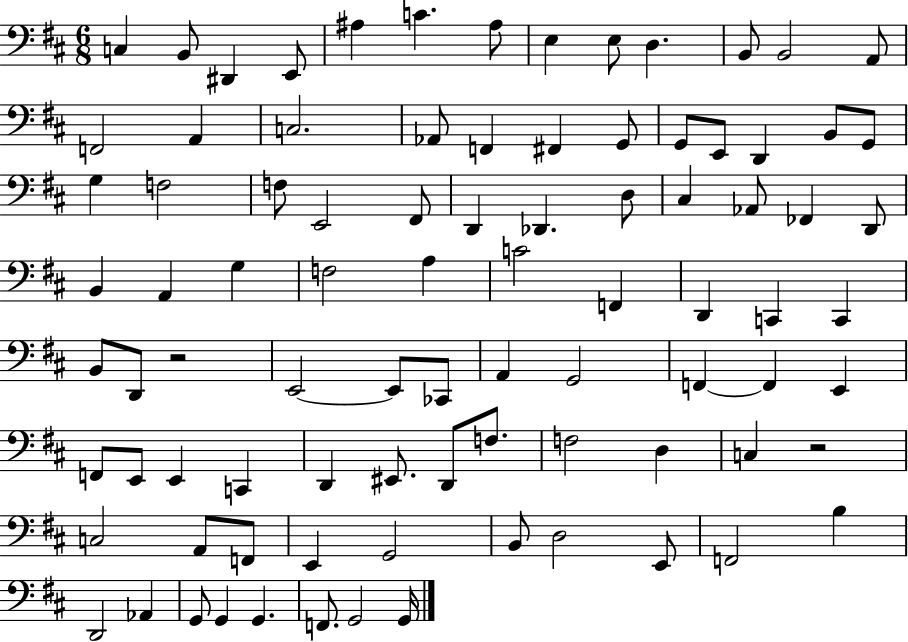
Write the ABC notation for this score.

X:1
T:
M:6/8
L:1/8
K:D clef=bass
=C,2 B,, ^D,,2 E,, | ^A,2 =C3 ^A, | E,2 E, D,3 | B,, B,,4 A,, |
=F,,4 A,,2 | =C,6 | _A,, =F,,2 ^F,,2 G,, | G,, E,, D,,2 B,, G,, |
G,2 =F,4 | =F, E,,4 ^F,, | D,,2 _D,,3 =D, | C,2 _A,, _F,,2 D,, |
B,,2 A,,2 G,2 | =F,4 A,2 | =C4 =F,,2 | D,,2 =C,,2 =C,,2 |
B,, D,, z4 | E,,4- E,, _C,, | A,,2 G,,4 | =F,,2- =F,,2 E,,2 |
=F,, E,, E,,2 =C,,2 | D,,2 ^E,,3/2 D,, =F,3/2 | =F,4 D,2 | =C,2 z4 |
=C,4 A,, =F,, | E,,2 G,,4 | B,, D,4 E,, | =F,,4 B,2 |
D,,4 _A,,2 | G,, G,,2 G,,3 | =F,,3/2 G,,4 G,,/2 |]